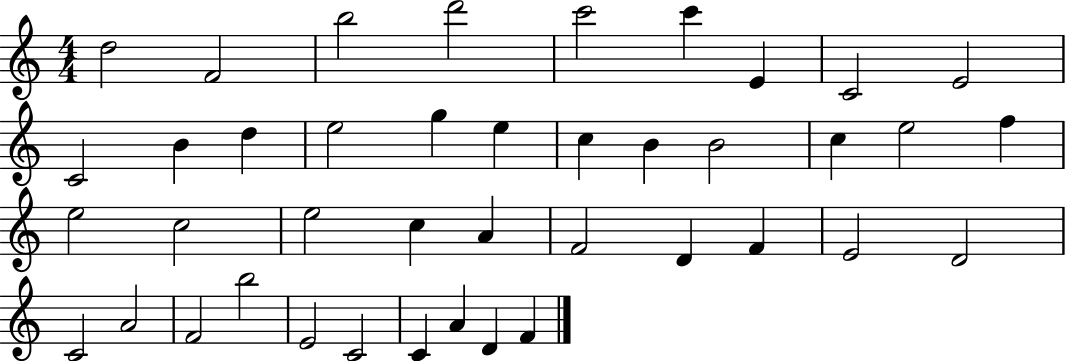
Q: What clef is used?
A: treble